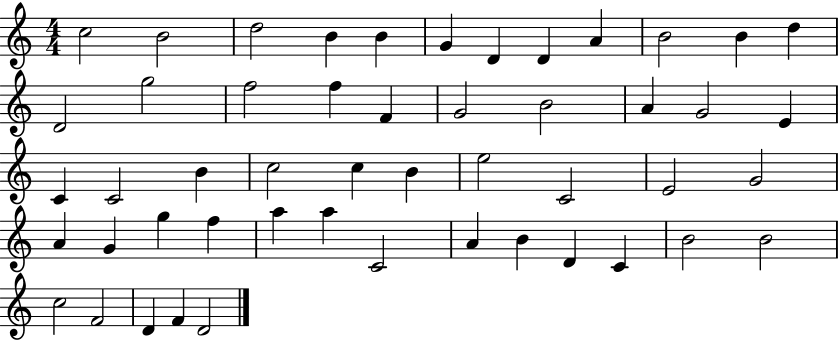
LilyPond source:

{
  \clef treble
  \numericTimeSignature
  \time 4/4
  \key c \major
  c''2 b'2 | d''2 b'4 b'4 | g'4 d'4 d'4 a'4 | b'2 b'4 d''4 | \break d'2 g''2 | f''2 f''4 f'4 | g'2 b'2 | a'4 g'2 e'4 | \break c'4 c'2 b'4 | c''2 c''4 b'4 | e''2 c'2 | e'2 g'2 | \break a'4 g'4 g''4 f''4 | a''4 a''4 c'2 | a'4 b'4 d'4 c'4 | b'2 b'2 | \break c''2 f'2 | d'4 f'4 d'2 | \bar "|."
}